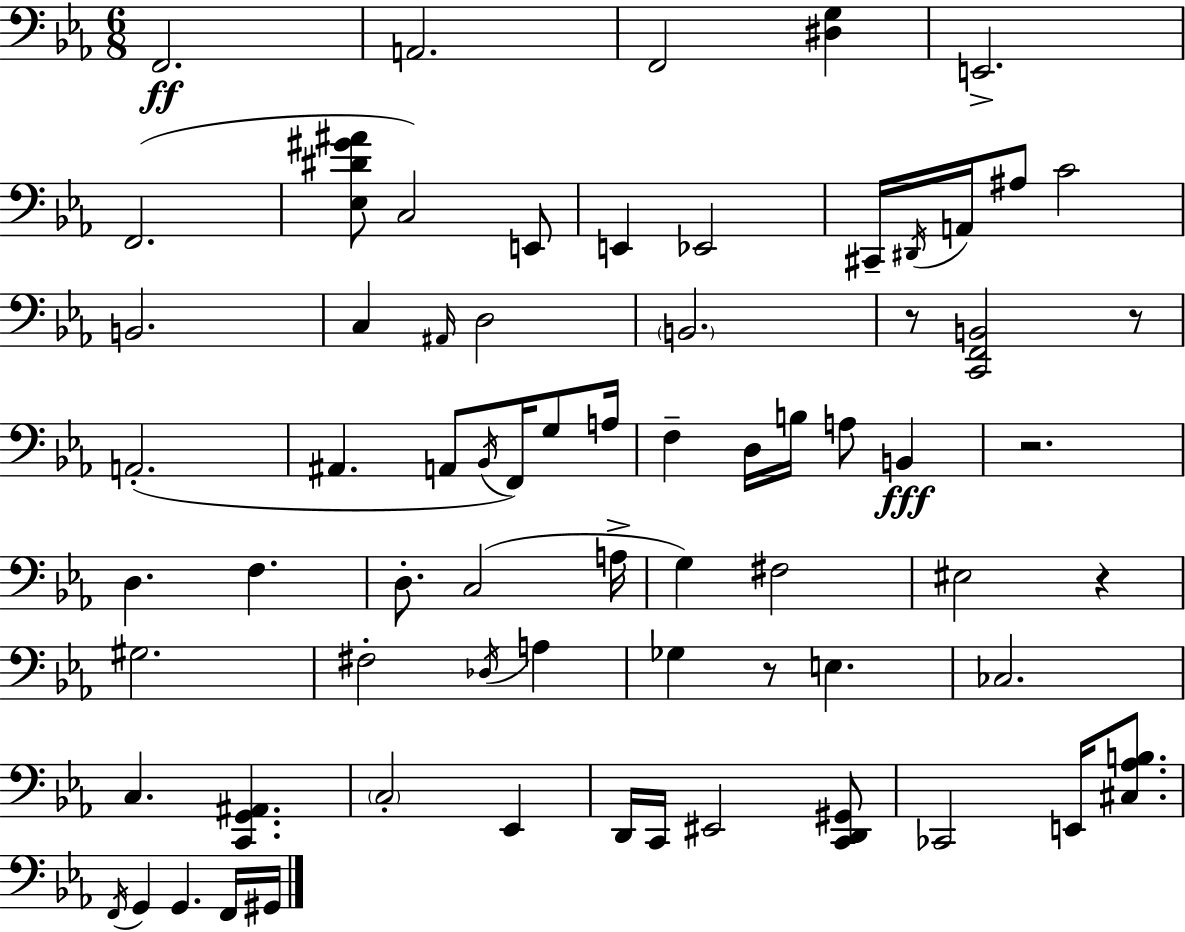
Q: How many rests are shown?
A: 5